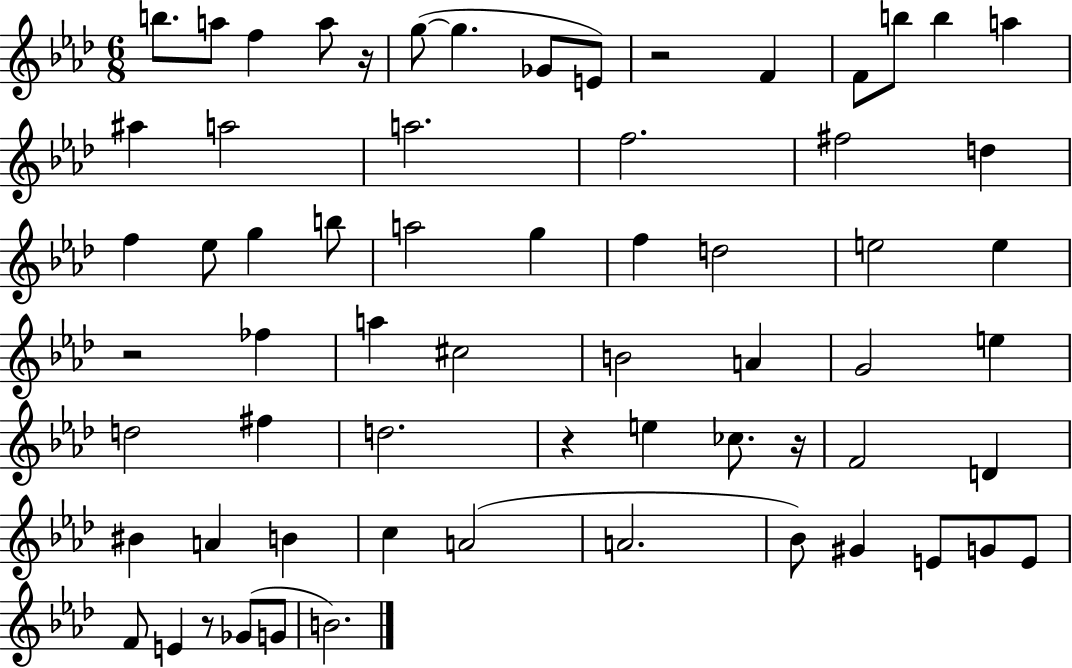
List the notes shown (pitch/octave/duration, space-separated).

B5/e. A5/e F5/q A5/e R/s G5/e G5/q. Gb4/e E4/e R/h F4/q F4/e B5/e B5/q A5/q A#5/q A5/h A5/h. F5/h. F#5/h D5/q F5/q Eb5/e G5/q B5/e A5/h G5/q F5/q D5/h E5/h E5/q R/h Fb5/q A5/q C#5/h B4/h A4/q G4/h E5/q D5/h F#5/q D5/h. R/q E5/q Cb5/e. R/s F4/h D4/q B#4/q A4/q B4/q C5/q A4/h A4/h. Bb4/e G#4/q E4/e G4/e E4/e F4/e E4/q R/e Gb4/e G4/e B4/h.